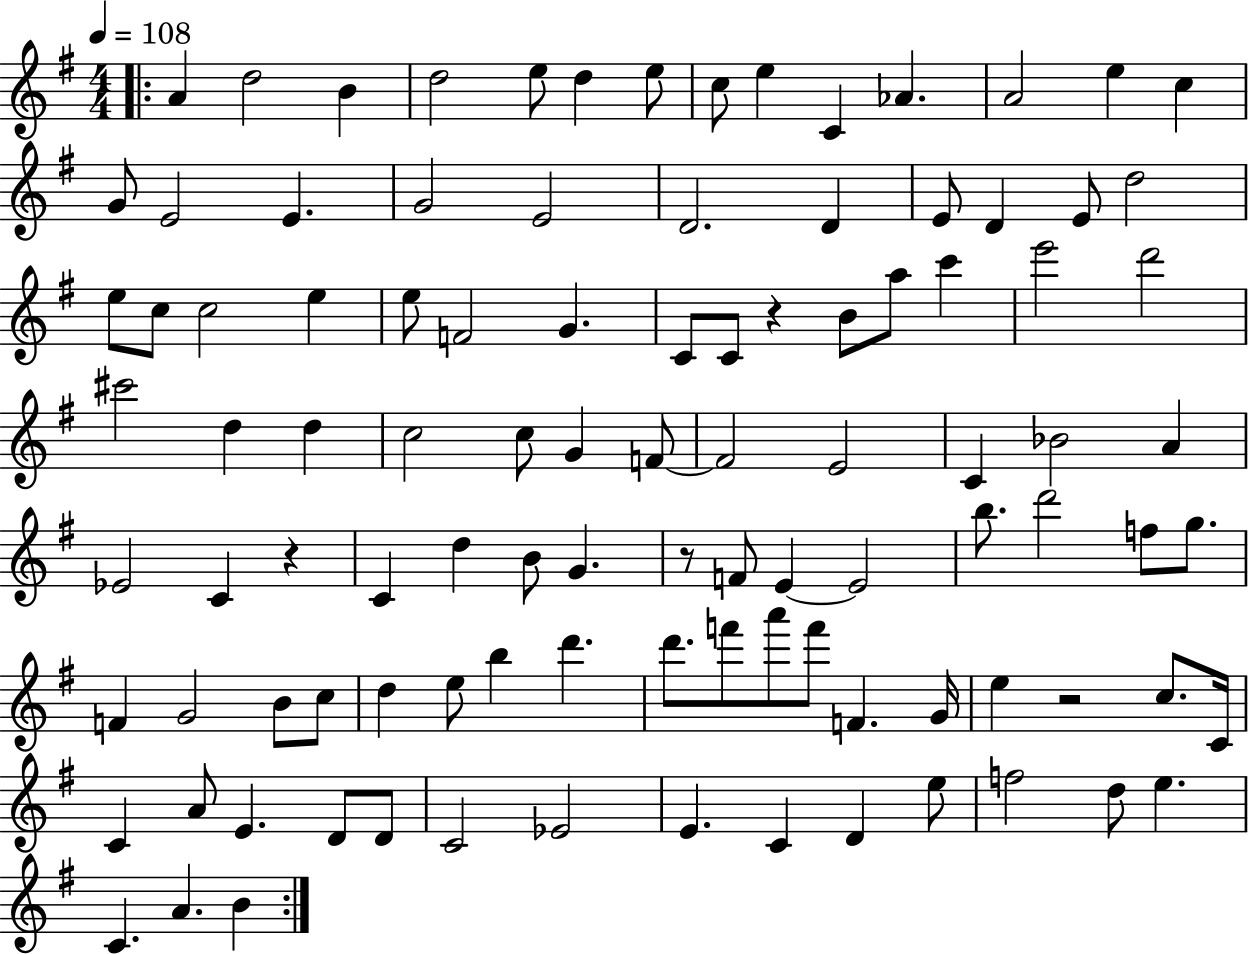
{
  \clef treble
  \numericTimeSignature
  \time 4/4
  \key g \major
  \tempo 4 = 108
  \repeat volta 2 { \bar ".|:" a'4 d''2 b'4 | d''2 e''8 d''4 e''8 | c''8 e''4 c'4 aes'4. | a'2 e''4 c''4 | \break g'8 e'2 e'4. | g'2 e'2 | d'2. d'4 | e'8 d'4 e'8 d''2 | \break e''8 c''8 c''2 e''4 | e''8 f'2 g'4. | c'8 c'8 r4 b'8 a''8 c'''4 | e'''2 d'''2 | \break cis'''2 d''4 d''4 | c''2 c''8 g'4 f'8~ | f'2 e'2 | c'4 bes'2 a'4 | \break ees'2 c'4 r4 | c'4 d''4 b'8 g'4. | r8 f'8 e'4~ e'2 | b''8. d'''2 f''8 g''8. | \break f'4 g'2 b'8 c''8 | d''4 e''8 b''4 d'''4. | d'''8. f'''8 a'''8 f'''8 f'4. g'16 | e''4 r2 c''8. c'16 | \break c'4 a'8 e'4. d'8 d'8 | c'2 ees'2 | e'4. c'4 d'4 e''8 | f''2 d''8 e''4. | \break c'4. a'4. b'4 | }
}